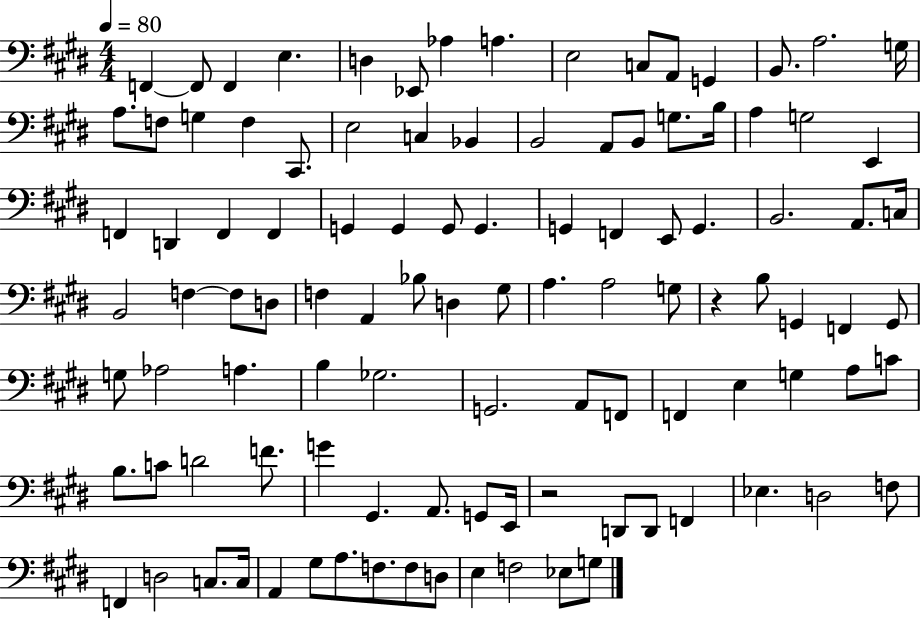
X:1
T:
M:4/4
L:1/8
Q:1/4=80
K:E clef=bass
=F,,2- =F,, =F,,2 E,3 | =D,2 _E,, _A,2 =A,3 | E,4 =C, A,, =G,,2 | B,,3/2 A,6 =G,/2 |
A,3/2 =F, =G,2 =F,2 C,,3/2 | E,4 =C,2 _B,,2 | B,,4 A,, B,, =G,3/2 B,/2 | A,2 =G,4 E,,2 |
=F,,2 =D,,2 =F,,2 =F,,2 | =G,,2 =G,,2 =G,, =G,,3 | =G,,2 =F,,2 E,, =G,,3 | B,,6 A,,3/2 =C,/2 |
B,,4 =F,2- =F, =D, | =F,2 A,,2 _B, =D,2 G, | A,3 A,4 =G, | z2 B, =G,,2 =F,,2 =G,, |
=G, _A,4 =A,3 | B,2 _G,6 | =G,,6 A,, =F,, | =F,,2 E,2 =G,2 A, =C |
B,3/2 =C =D4 =F3/2 | =G2 ^G,,3 A,,3/2 =G,, E,,/2 | z4 =D,, =D,, =F,,2 | _E,3 =D,4 =F, |
=F,,2 =D,4 =C,3/2 =C,/2 | A,,2 G, A,3/2 =F,3/2 =F, =D, | E,2 =F,4 _E, =G, |]